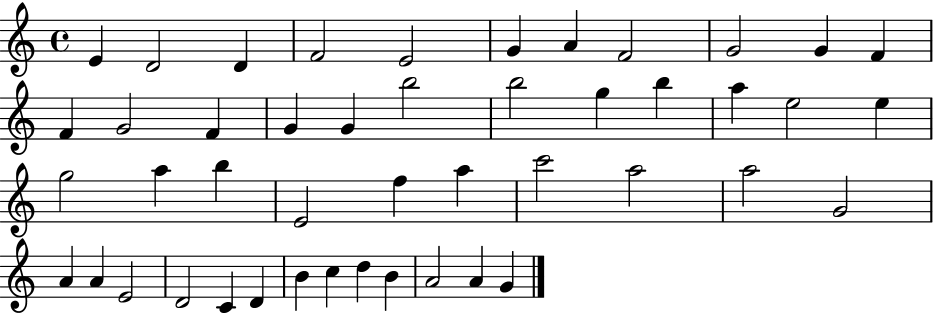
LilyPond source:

{
  \clef treble
  \time 4/4
  \defaultTimeSignature
  \key c \major
  e'4 d'2 d'4 | f'2 e'2 | g'4 a'4 f'2 | g'2 g'4 f'4 | \break f'4 g'2 f'4 | g'4 g'4 b''2 | b''2 g''4 b''4 | a''4 e''2 e''4 | \break g''2 a''4 b''4 | e'2 f''4 a''4 | c'''2 a''2 | a''2 g'2 | \break a'4 a'4 e'2 | d'2 c'4 d'4 | b'4 c''4 d''4 b'4 | a'2 a'4 g'4 | \break \bar "|."
}